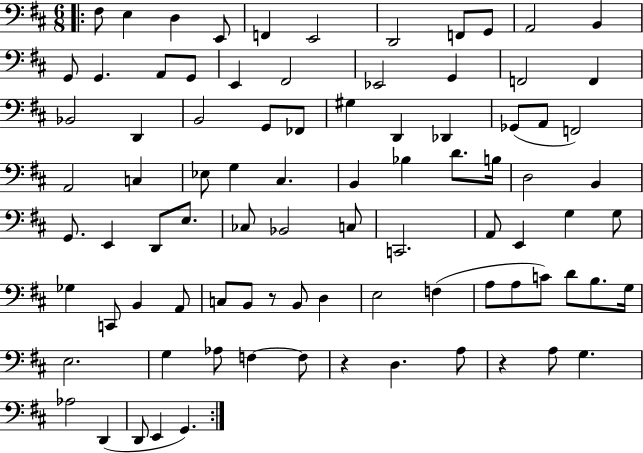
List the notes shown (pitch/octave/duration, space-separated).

F#3/e E3/q D3/q E2/e F2/q E2/h D2/h F2/e G2/e A2/h B2/q G2/e G2/q. A2/e G2/e E2/q F#2/h Eb2/h G2/q F2/h F2/q Bb2/h D2/q B2/h G2/e Fb2/e G#3/q D2/q Db2/q Gb2/e A2/e F2/h A2/h C3/q Eb3/e G3/q C#3/q. B2/q Bb3/q D4/e. B3/s D3/h B2/q G2/e. E2/q D2/e E3/e. Cb3/e Bb2/h C3/e C2/h. A2/e E2/q G3/q G3/e Gb3/q C2/e B2/q A2/e C3/e B2/e R/e B2/e D3/q E3/h F3/q A3/e A3/e C4/e D4/e B3/e. G3/s E3/h. G3/q Ab3/e F3/q F3/e R/q D3/q. A3/e R/q A3/e G3/q. Ab3/h D2/q D2/e E2/q G2/q.